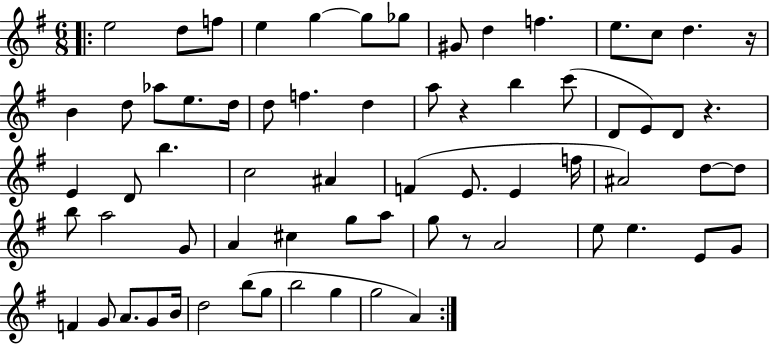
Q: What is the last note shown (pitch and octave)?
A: A4